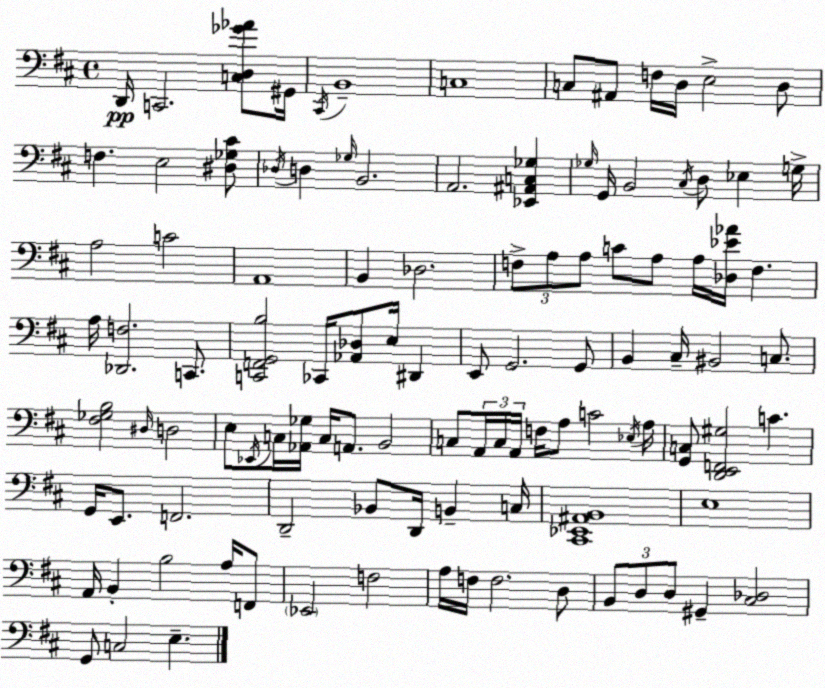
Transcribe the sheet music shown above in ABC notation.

X:1
T:
M:C
L:1/8
K:D clef=bass
!pp!D,,/2 =C,,6 [=C,D,_G_A] ^G,,/2 | {/C,,/2} !tenuto!B,,8 | =C,8 | =C, ^A,, =F,/2 D,/2 !accent!E,4 D, |
=F,3 E,4 [^D,_G,C] | {/_D,/2} =D,2 {_G,/2} B,,6 | A,,6 [_E,,^A,,=C,_G,]2 | {_G,/2} =G,,/2 B,,4 {/C,/2} D, _E,2 !accent!=G,/2 |
A,4 =C4 | A,,8 | B,,2 _D,6 | (3!accent!=F, A, A, =C A, A,/2 [_D,_E_A]/2 =F,3 |
A,/2 [_D,,=F,]6 =C,,3/2 | [=C,,=F,,G,,B,]4 _C,,/2 [_A,,_D,] E,/2 ^D,,2 | E,, G,,6 G,, | B,,2 !tenuto!C,/2 ^B,,4 =C,3/2 |
[F,_G,B,]4 {^D,/2} =D,4 | E, {/_E,,/2} =C,/2 [_A,,_G,]/2 =C,/2 =A,,3/2 B,,4 | =C, (3A,,/2 =C,/2 A,,/2 =F,/2 A, =C4 {/_E,/2} A,/2 | [G,,=C,] [D,,E,,=F,,^G,]4 =C3 |
G,,/2 E,,3/2 =F,,6 | !tenuto!D,,4 _B,, D,,/2 !tenuto!=B,,2 =C,/2 | [C,,_E,,^A,,B,,]8 | E,8 |
A,,/2 .B,,2 B,4 A,/2 =F,, | _E,,4 =F,4 | A,/2 =F,/2 =F,6 D, | (3B,, D, D, !tenuto!^G,,2 [C,_D,]4 |
G,, =C,4 !tenuto!E,3 |]